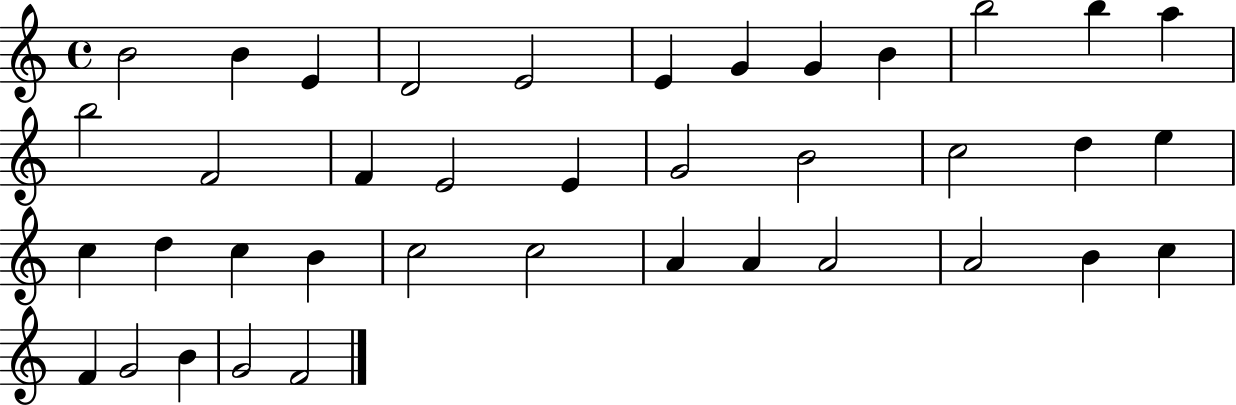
B4/h B4/q E4/q D4/h E4/h E4/q G4/q G4/q B4/q B5/h B5/q A5/q B5/h F4/h F4/q E4/h E4/q G4/h B4/h C5/h D5/q E5/q C5/q D5/q C5/q B4/q C5/h C5/h A4/q A4/q A4/h A4/h B4/q C5/q F4/q G4/h B4/q G4/h F4/h